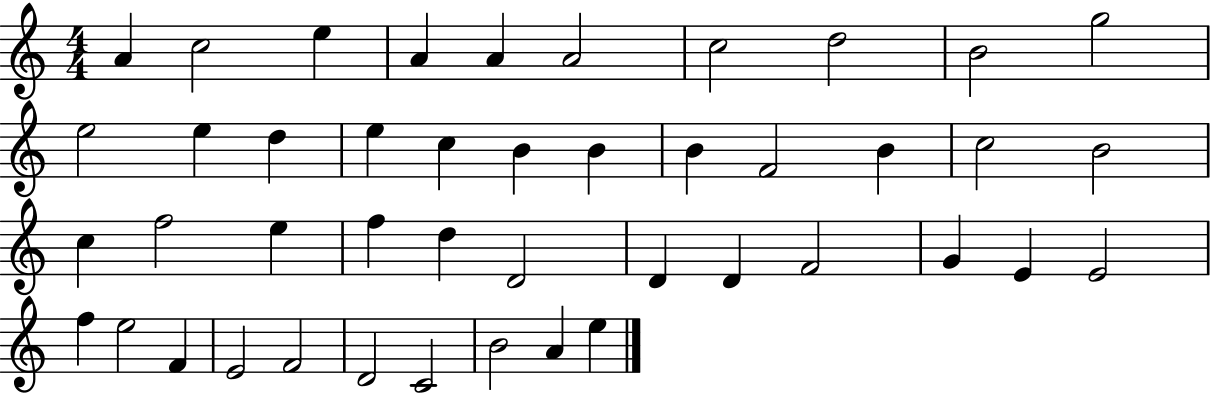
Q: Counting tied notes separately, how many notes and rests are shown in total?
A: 44